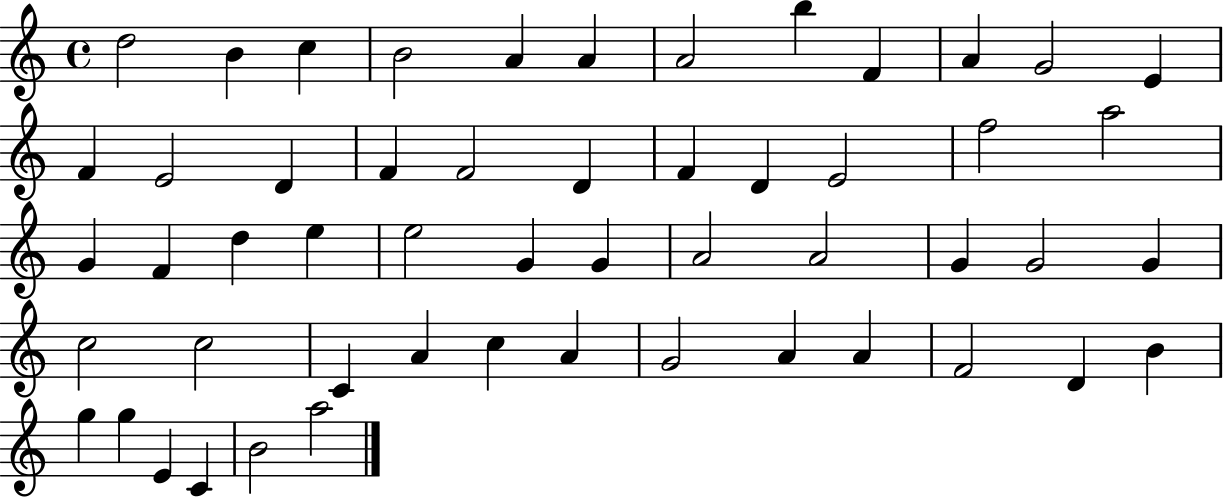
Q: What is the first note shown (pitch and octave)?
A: D5